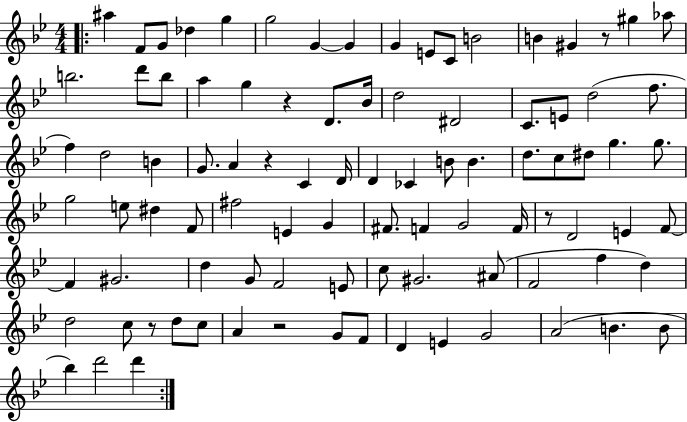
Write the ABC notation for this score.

X:1
T:
M:4/4
L:1/8
K:Bb
|: ^a2 F G _d2 g2 | g4 G2- G2 | G2 =E C =B4 | =B2 ^G2 z ^g2 _a |
=b6 d' =b | a2 g2 z2 D3/2 B/2 | d4 ^D4 | C3/2 =E (d4 f3/2 |
f2) d4 =B2 | G3/2 A2 z2 C2 D/2 | D2 _C2 =B =B3 | d3/2 c ^d g3 g3/2 |
g4 =e ^d2 F | ^f4 =E2 G2 | ^F3/2 =F2 G4 =F/2 | z D4 =E2 F- |
F2 ^G6 | d2 G F4 =E | c ^G6 (^A | F4 f2 d2) |
d4 c z d c | A2 z4 G F | D2 =E2 G4 | (A4 =B3 =B |
b2) d'4 d'2 :|